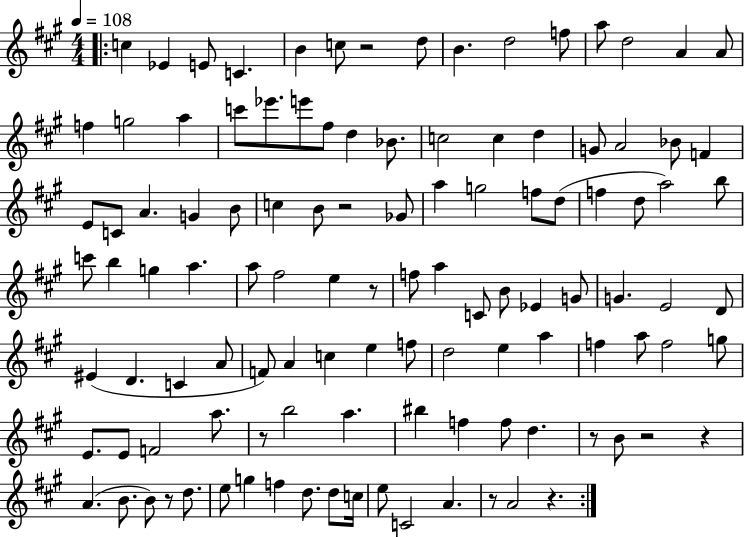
{
  \clef treble
  \numericTimeSignature
  \time 4/4
  \key a \major
  \tempo 4 = 108
  \repeat volta 2 { \bar ".|:" c''4 ees'4 e'8 c'4. | b'4 c''8 r2 d''8 | b'4. d''2 f''8 | a''8 d''2 a'4 a'8 | \break f''4 g''2 a''4 | c'''8 ees'''8. e'''8 fis''8 d''4 bes'8. | c''2 c''4 d''4 | g'8 a'2 bes'8 f'4 | \break e'8 c'8 a'4. g'4 b'8 | c''4 b'8 r2 ges'8 | a''4 g''2 f''8 d''8( | f''4 d''8 a''2) b''8 | \break c'''8 b''4 g''4 a''4. | a''8 fis''2 e''4 r8 | f''8 a''4 c'8 b'8 ees'4 g'8 | g'4. e'2 d'8 | \break eis'4( d'4. c'4 a'8 | f'8) a'4 c''4 e''4 f''8 | d''2 e''4 a''4 | f''4 a''8 f''2 g''8 | \break e'8. e'8 f'2 a''8. | r8 b''2 a''4. | bis''4 f''4 f''8 d''4. | r8 b'8 r2 r4 | \break a'4.( b'8. b'8) r8 d''8. | e''8 g''4 f''4 d''8. d''8 c''16 | e''8 c'2 a'4. | r8 a'2 r4. | \break }
}